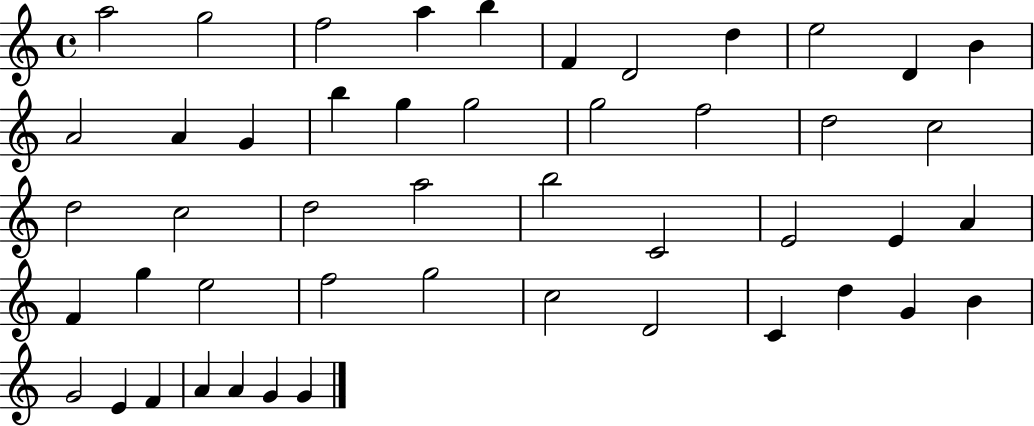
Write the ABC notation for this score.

X:1
T:
M:C
L:1/8
K:C
a4 g4 | f4 a2 b2 | F2 D4 d2 | e4 D2 B2 |
A4 A2 G2 | b2 g2 g4 | g4 f4 | d4 c4 |
d4 c4 | d4 a4 | b4 C4 | E4 E2 A2 |
F2 g2 e4 | f4 g4 | c4 D4 | C2 d2 G2 B2 |
G4 E2 F2 | A2 A2 G2 G2 |]